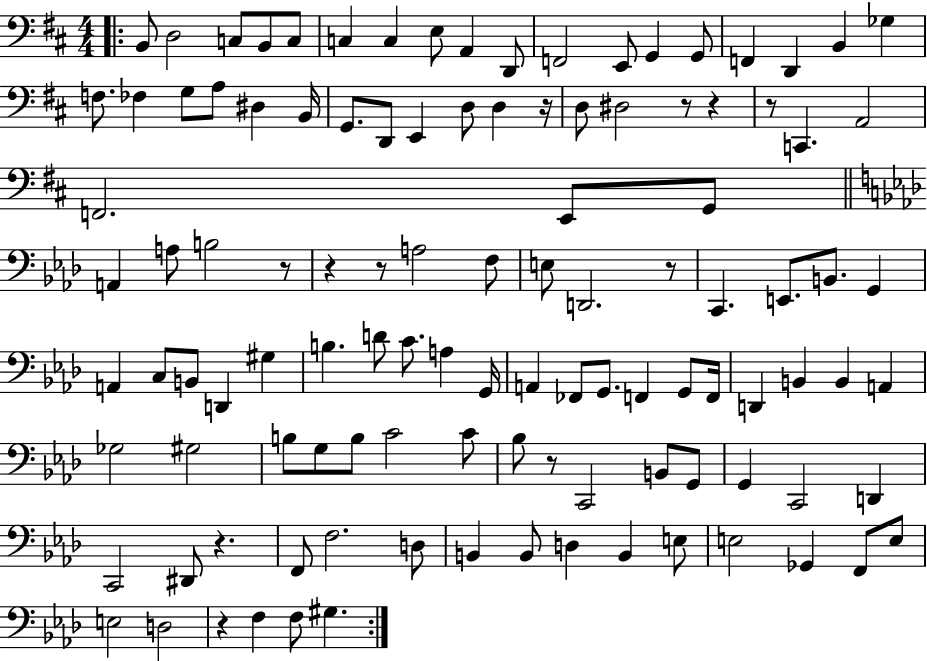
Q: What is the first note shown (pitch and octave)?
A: B2